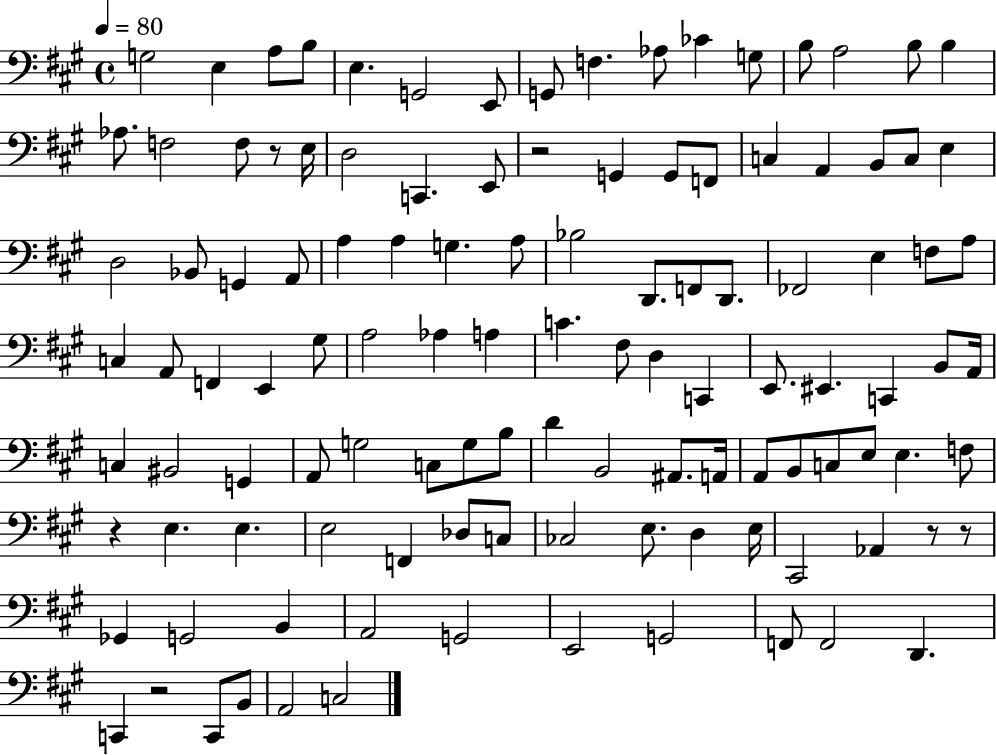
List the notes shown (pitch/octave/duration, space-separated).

G3/h E3/q A3/e B3/e E3/q. G2/h E2/e G2/e F3/q. Ab3/e Cb4/q G3/e B3/e A3/h B3/e B3/q Ab3/e. F3/h F3/e R/e E3/s D3/h C2/q. E2/e R/h G2/q G2/e F2/e C3/q A2/q B2/e C3/e E3/q D3/h Bb2/e G2/q A2/e A3/q A3/q G3/q. A3/e Bb3/h D2/e. F2/e D2/e. Fb2/h E3/q F3/e A3/e C3/q A2/e F2/q E2/q G#3/e A3/h Ab3/q A3/q C4/q. F#3/e D3/q C2/q E2/e. E#2/q. C2/q B2/e A2/s C3/q B#2/h G2/q A2/e G3/h C3/e G3/e B3/e D4/q B2/h A#2/e. A2/s A2/e B2/e C3/e E3/e E3/q. F3/e R/q E3/q. E3/q. E3/h F2/q Db3/e C3/e Cb3/h E3/e. D3/q E3/s C#2/h Ab2/q R/e R/e Gb2/q G2/h B2/q A2/h G2/h E2/h G2/h F2/e F2/h D2/q. C2/q R/h C2/e B2/e A2/h C3/h